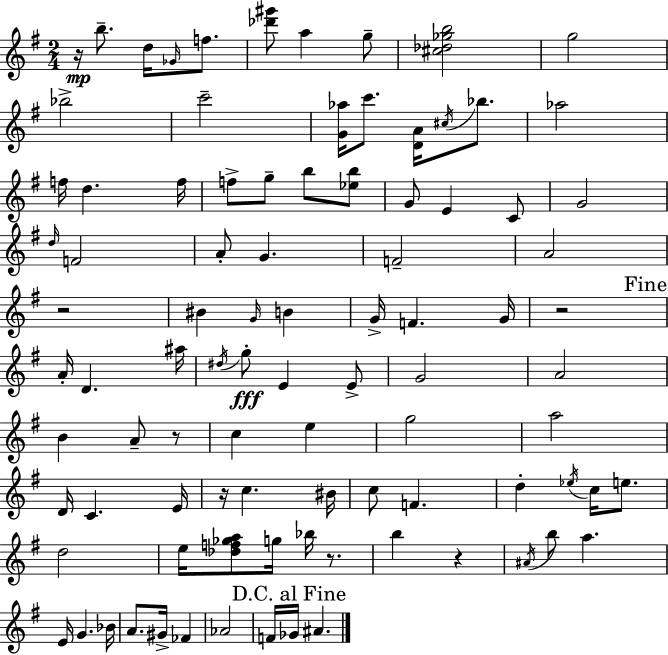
X:1
T:
M:2/4
L:1/8
K:Em
!mp!z/2 !tenuto!b3/2 d/2 {_G/2} =f3/2 | [_d'^g'] a2 !tenuto!=g | [^c_d_gb]4 | g4 |
!accent!_b4 | !tenuto!c'4 | [G_a]/2 c'3/2 [D=A]/2 {/^c/2} _b3/2 | _a4 |
=f/2 d3 =f/2 | !accent!=f !tenuto!g b [_eb] | G E2 C | G4 |
{d/2} =F4 | .A G3 | !tenuto!=F4 | A4 |
z4 | ^B2 {G/2} =B2 | !accent!G/2 =F3 G/2 | z4 "^Fine"|
.A/2 D3 ^a/2 | {/^d/2} !fff!.g E2 !accent!E | G4 | A4 |
B2 !tenuto!A z | c2 e2 | g4 | a4 |
D/2 C3 E/2 | z/2 c3 ^B/2 | c =F3 | .d2 {/_e/2} c/2 =e3/2 |
d4 | e/2 [_d=f_ga] =g/2 _b/2 z3/2 | b2 z2 | {/^A/2} b =a3 |
E/2 G3 _B/2 | A3/2 !accent!^G/2 _F2 | _A4 | =F/2 _G/2 ^A3 "^D.C. al Fine"|]